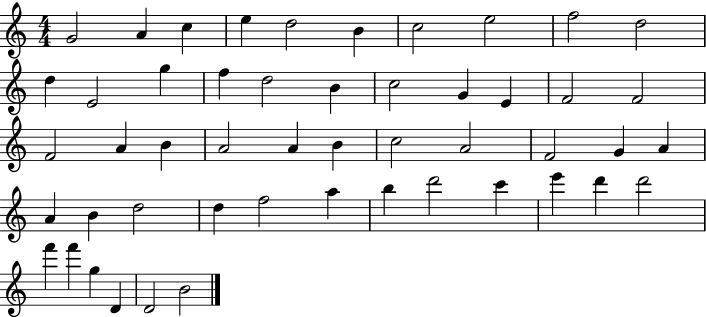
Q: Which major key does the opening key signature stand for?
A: C major